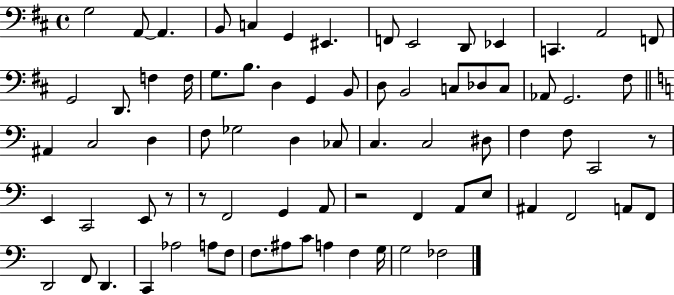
{
  \clef bass
  \time 4/4
  \defaultTimeSignature
  \key d \major
  g2 a,8~ a,4. | b,8 c4 g,4 eis,4. | f,8 e,2 d,8 ees,4 | c,4. a,2 f,8 | \break g,2 d,8. f4 f16 | g8. b8. d4 g,4 b,8 | d8 b,2 c8 des8 c8 | aes,8 g,2. fis8 | \break \bar "||" \break \key c \major ais,4 c2 d4 | f8 ges2 d4 ces8 | c4. c2 dis8 | f4 f8 c,2 r8 | \break e,4 c,2 e,8 r8 | r8 f,2 g,4 a,8 | r2 f,4 a,8 e8 | ais,4 f,2 a,8 f,8 | \break d,2 f,8 d,4. | c,4 aes2 a8 f8 | f8. ais8 c'8 a4 f4 g16 | g2 fes2 | \break \bar "|."
}